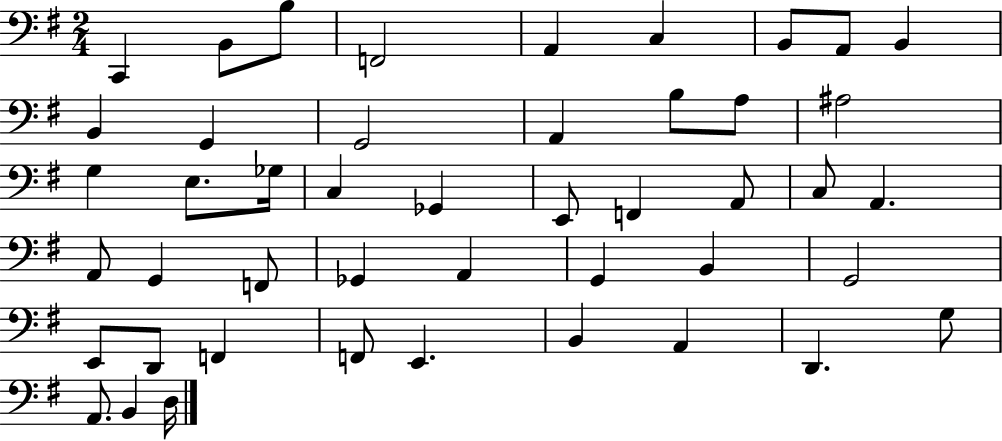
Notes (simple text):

C2/q B2/e B3/e F2/h A2/q C3/q B2/e A2/e B2/q B2/q G2/q G2/h A2/q B3/e A3/e A#3/h G3/q E3/e. Gb3/s C3/q Gb2/q E2/e F2/q A2/e C3/e A2/q. A2/e G2/q F2/e Gb2/q A2/q G2/q B2/q G2/h E2/e D2/e F2/q F2/e E2/q. B2/q A2/q D2/q. G3/e A2/e. B2/q D3/s